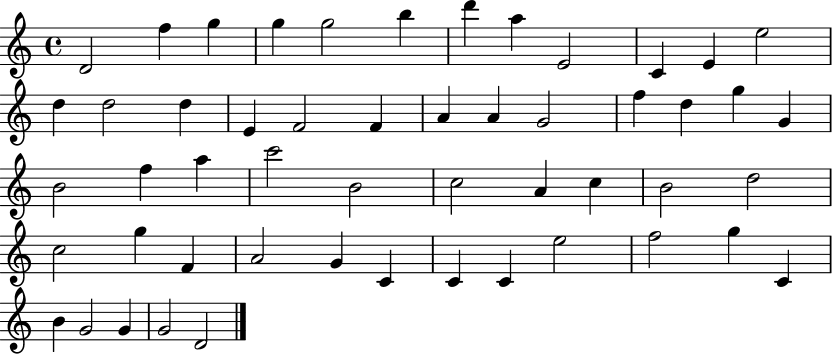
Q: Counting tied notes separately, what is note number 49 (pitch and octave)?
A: G4